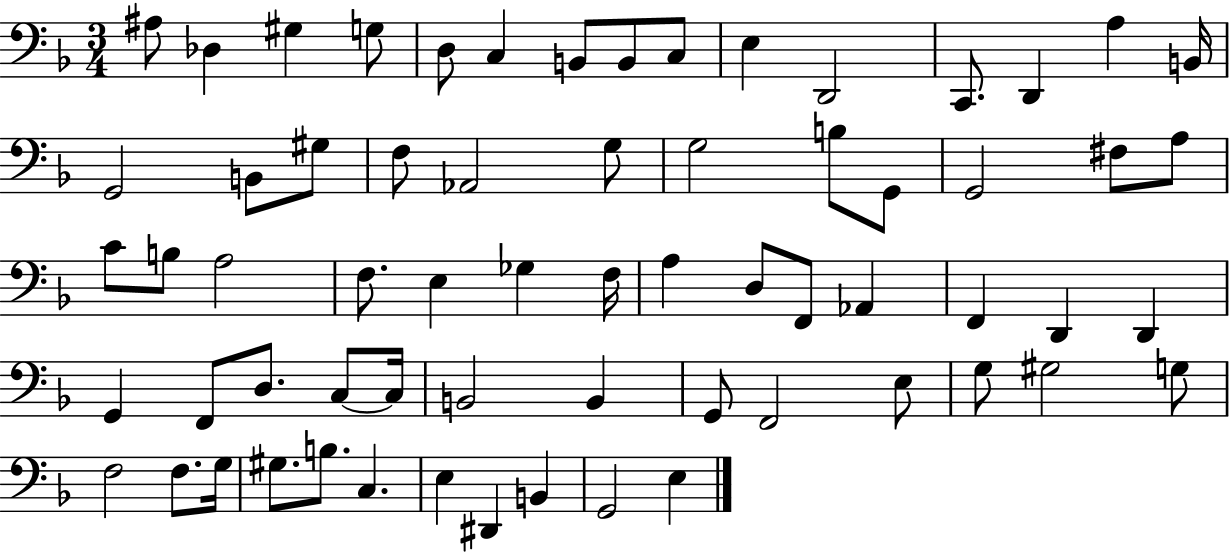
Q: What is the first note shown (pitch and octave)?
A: A#3